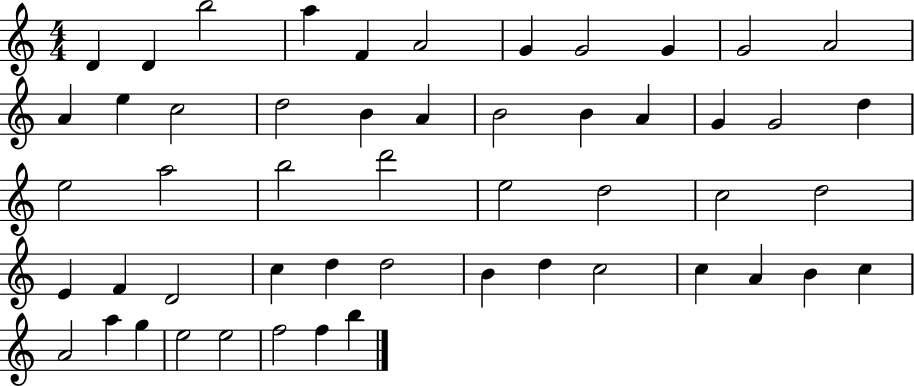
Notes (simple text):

D4/q D4/q B5/h A5/q F4/q A4/h G4/q G4/h G4/q G4/h A4/h A4/q E5/q C5/h D5/h B4/q A4/q B4/h B4/q A4/q G4/q G4/h D5/q E5/h A5/h B5/h D6/h E5/h D5/h C5/h D5/h E4/q F4/q D4/h C5/q D5/q D5/h B4/q D5/q C5/h C5/q A4/q B4/q C5/q A4/h A5/q G5/q E5/h E5/h F5/h F5/q B5/q